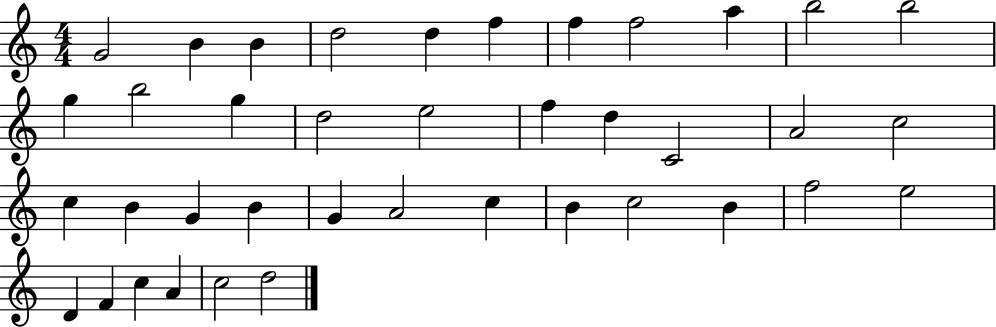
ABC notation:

X:1
T:
M:4/4
L:1/8
K:C
G4 B2 B2 | d4 d2 f2 | f2 f4 a2 | b4 b4 |
g2 b4 g2 | d4 e4 | f2 d2 C4 | A4 c4 |
c2 B2 G2 B2 | G2 A4 c2 | B2 c4 B2 | f4 e4 |
D2 F2 c2 A2 | c4 d4 |]